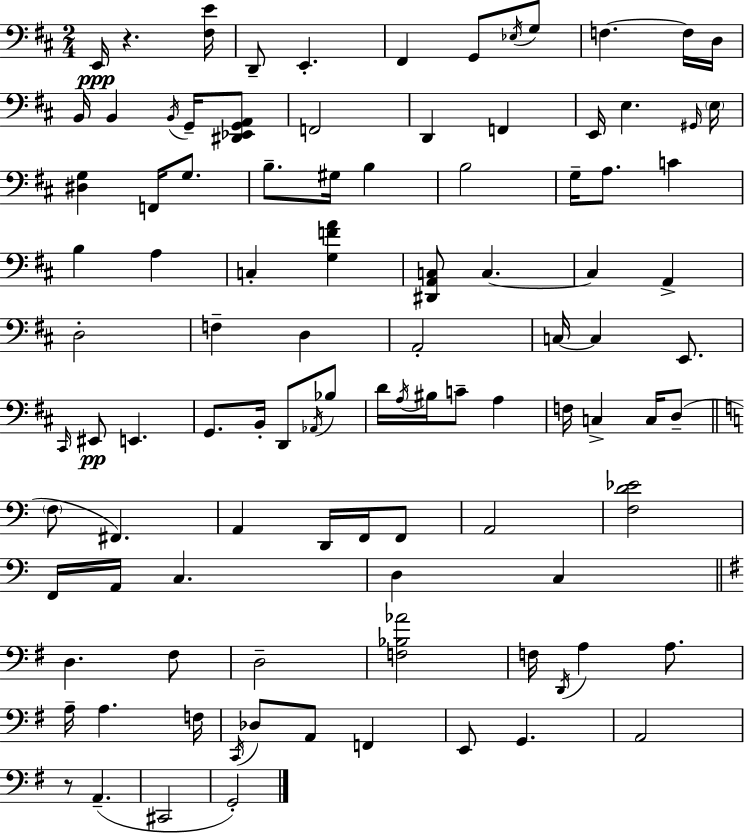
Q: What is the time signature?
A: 2/4